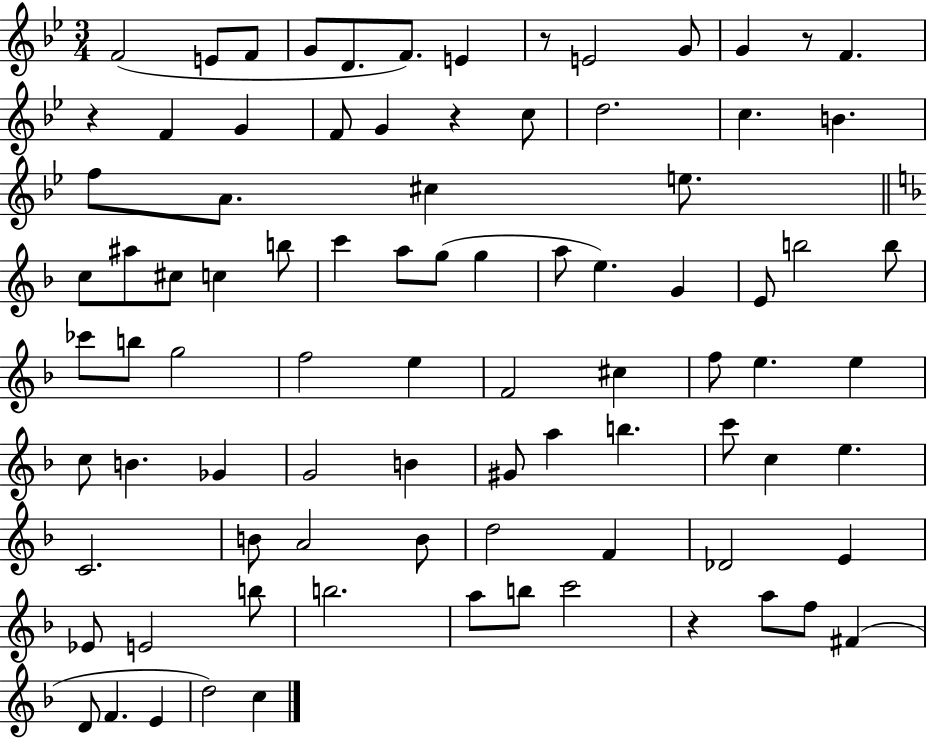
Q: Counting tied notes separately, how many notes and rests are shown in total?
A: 87